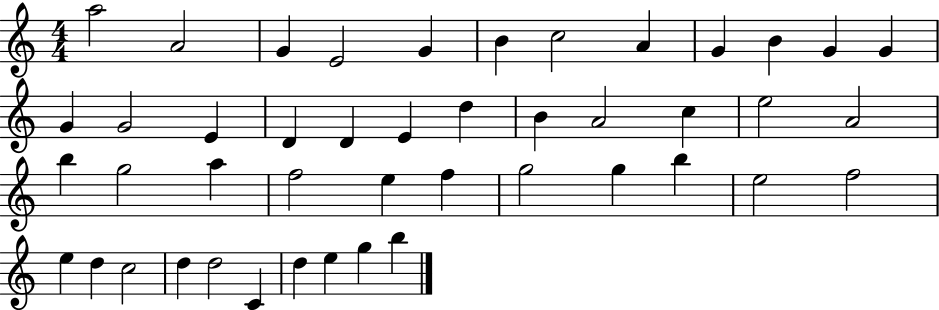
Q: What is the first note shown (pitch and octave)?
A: A5